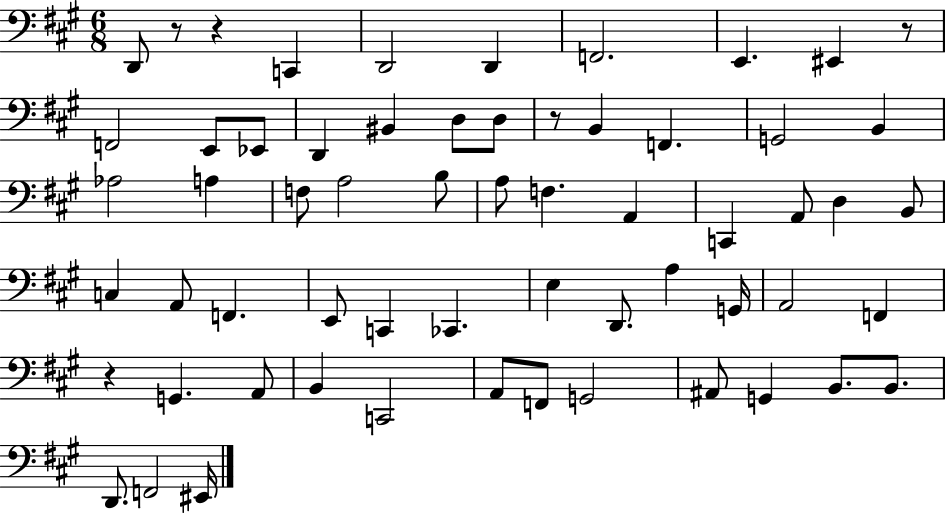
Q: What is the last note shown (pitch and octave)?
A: E#2